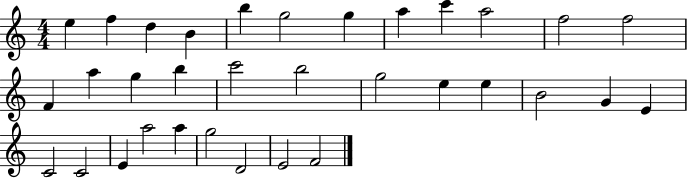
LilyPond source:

{
  \clef treble
  \numericTimeSignature
  \time 4/4
  \key c \major
  e''4 f''4 d''4 b'4 | b''4 g''2 g''4 | a''4 c'''4 a''2 | f''2 f''2 | \break f'4 a''4 g''4 b''4 | c'''2 b''2 | g''2 e''4 e''4 | b'2 g'4 e'4 | \break c'2 c'2 | e'4 a''2 a''4 | g''2 d'2 | e'2 f'2 | \break \bar "|."
}